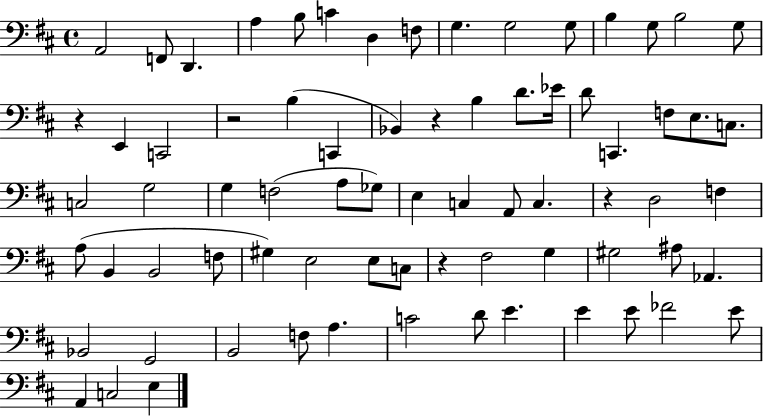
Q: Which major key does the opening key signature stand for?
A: D major